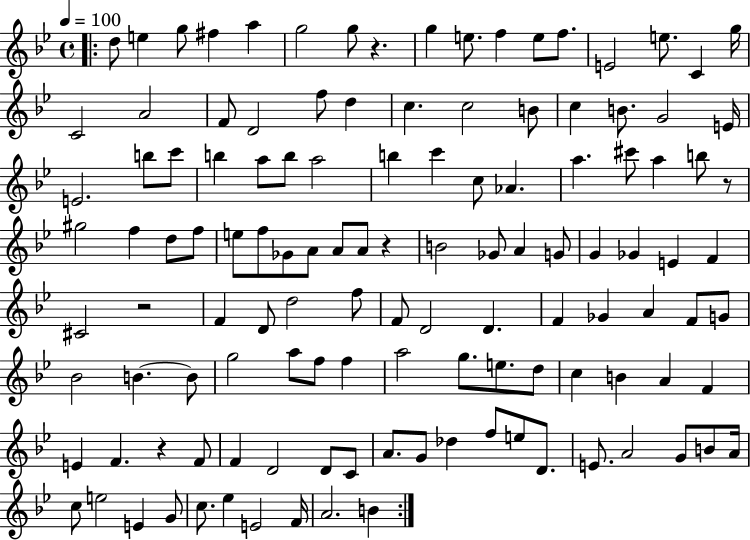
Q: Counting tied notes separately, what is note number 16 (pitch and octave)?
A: G5